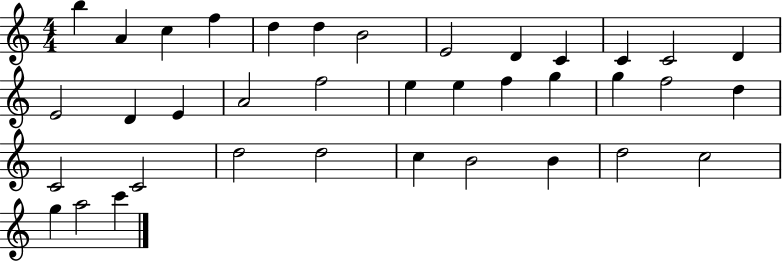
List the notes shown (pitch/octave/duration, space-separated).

B5/q A4/q C5/q F5/q D5/q D5/q B4/h E4/h D4/q C4/q C4/q C4/h D4/q E4/h D4/q E4/q A4/h F5/h E5/q E5/q F5/q G5/q G5/q F5/h D5/q C4/h C4/h D5/h D5/h C5/q B4/h B4/q D5/h C5/h G5/q A5/h C6/q